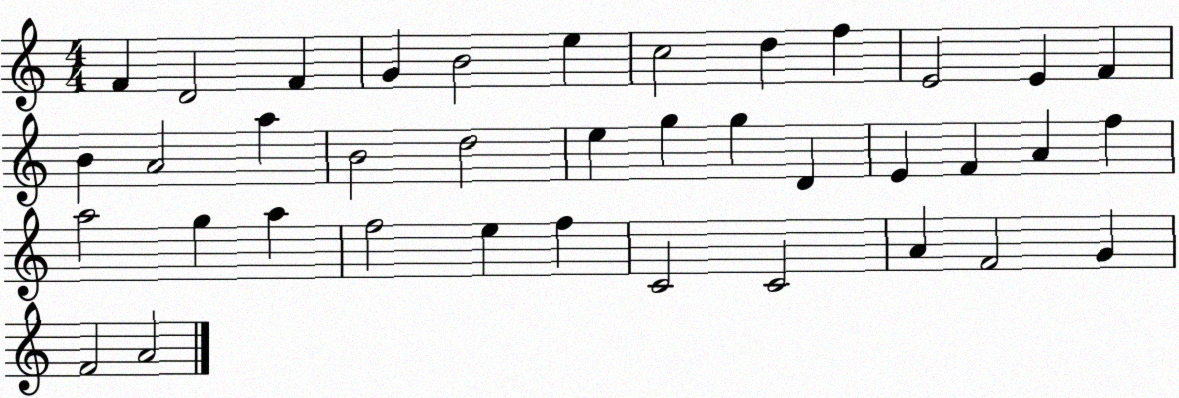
X:1
T:
M:4/4
L:1/8
K:C
F2 D4 F2 | G2 B4 e2 | c4 d2 f2 | E4 E2 F2 |
B2 A4 a2 | B4 d4 | e2 g2 g2 D2 | E2 F2 A2 f2 |
a4 g2 a2 | f4 e2 f2 | C4 C4 | A2 F4 G2 |
F4 A4 |]